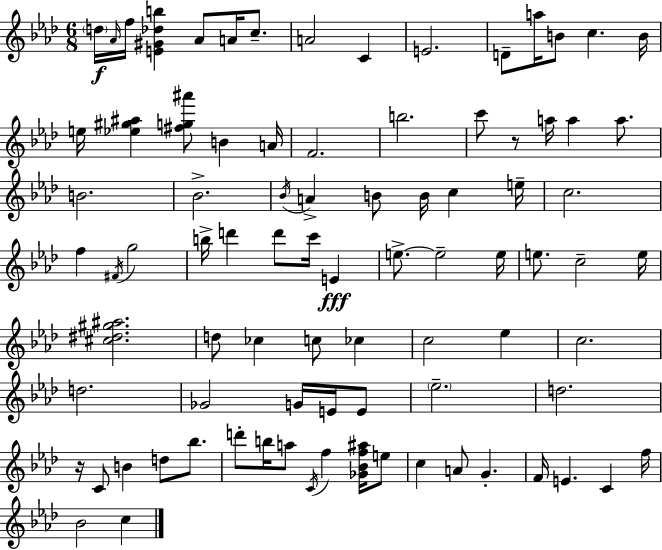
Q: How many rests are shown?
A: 2